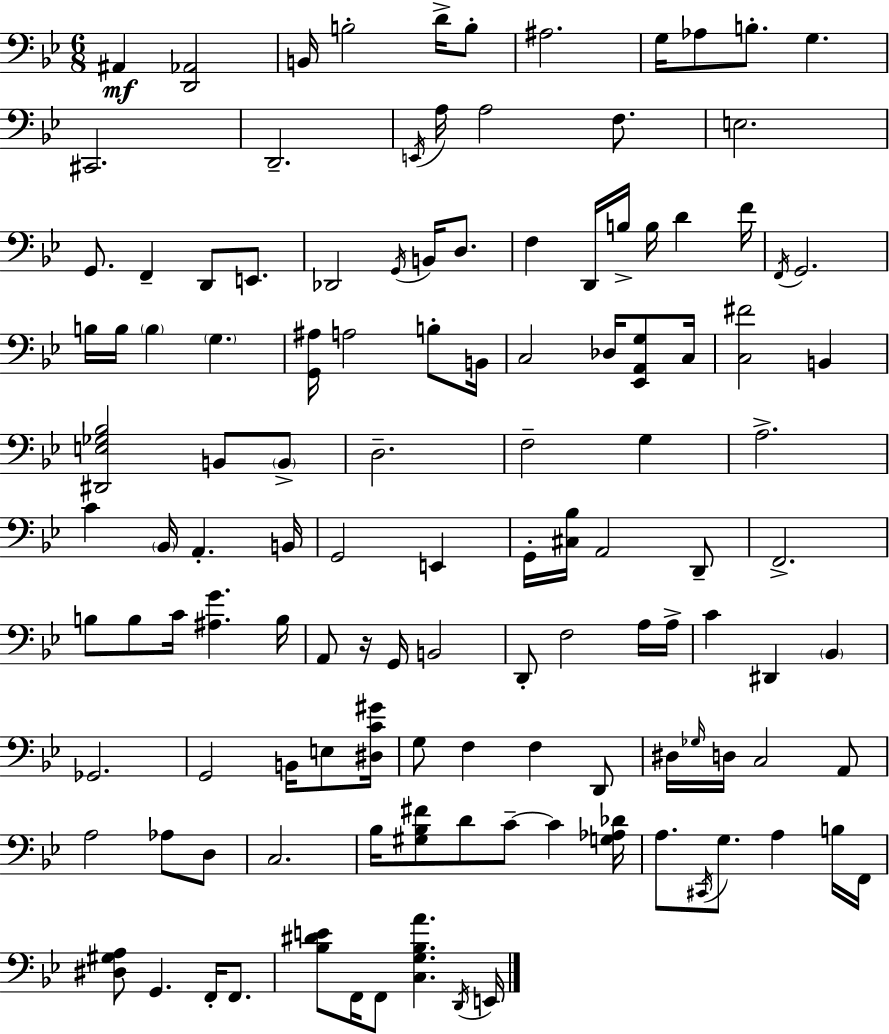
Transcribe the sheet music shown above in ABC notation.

X:1
T:
M:6/8
L:1/8
K:Gm clef=bass
!mf!^A,,2 [D,,_A,,]4 | =B,,/2 .=B,4 !accent!D/2 .=B, | ^A,6 | G,/2 _A, .=B,3/2 G,3 |
^C,,6 | !tenuto!D,,6 | {/=E,,/2} A,/2 A,4 F,3/2 | =E,6 |
G,,3/2 !tenuto!F,,2 D,, =E,,3/2 | _D,,4 {/G,,/2} =B,,/2 =D,3/2 | F,2 D,,/2 !accent!=B,/2 =B,/2 D2 F/2 | {/F,,/2} G,,6 |
=B,/2 =B,/2 =B,2 G,3 | [G,,^A,]/2 =A,4 .=B, =B,,/2 | C,4 _D,/2 [E,,A,,G,] C,/2 | [C,^F]4 =B,,2 |
[^D,,=E,_G,B,]4 =B,, !accent!=B,, | !tenuto!D,6 | !tenuto!F,4 G,2 | !accent!A,6 |
C2 B,,/2 .A,,3 =B,,/2 | G,,4 =E,,2 | .G,,/2 [^C,B,]/2 A,,4 !tenuto!D,, | !accent!F,,6 |
=B, =B, C/2 [^A,G]3 =B,/2 | A,, z/2 G,,/2 =B,,4 | .D,, F,4 A,/2 !accent!A,/2 | C2 ^D,,2 B,,2 |
_G,,6 | G,,4 =B,,/2 =E, [^D,C^G]/2 | G, F,2 F,2 D,, | ^D,/2 {_G,/2} =D,/2 C,4 A,, |
A,4 _A, D, | C,6 | B,/2 [^G,B,^F] D !tenuto!C- C2 [=G,_A,_D]/2 | A,3/2 {/^C,,/2} G,3/2 A,2 =B,/2 F,,/2 |
[^D,^G,A,] =G,,3 .F,,/2 F,,3/2 | [B,^D=E] F,,/2 F,, [C,G,B,A]3 {/=D,,/2} =E,,/2 |]